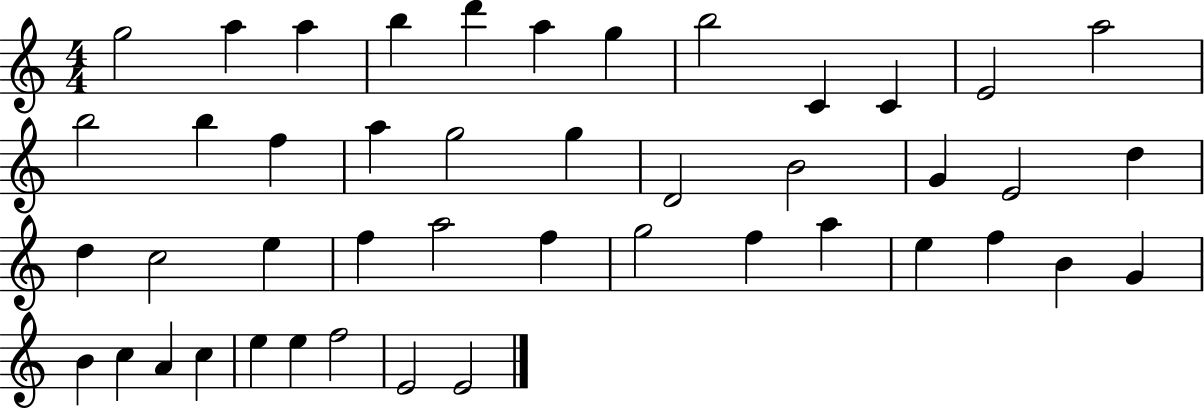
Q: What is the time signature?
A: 4/4